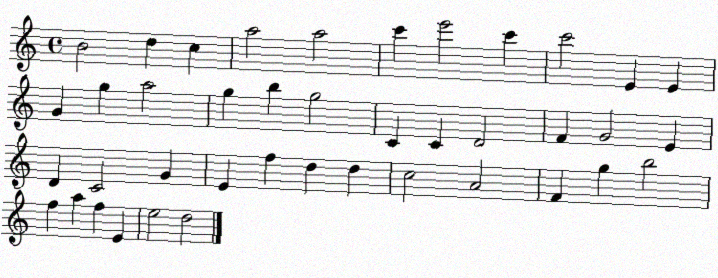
X:1
T:
M:C
L:1/8
K:C
B4 d2 c2 | a4 a4 | c'2 e'4 c'2 | c'4 E2 E2 |
G2 g2 a4 | g2 b2 g4 | C2 C2 D4 | F2 G4 E2 |
D2 C4 G2 | E2 f2 d2 d2 | c4 A4 | F2 g2 b4 |
f2 a2 f2 E2 | e4 d4 |]